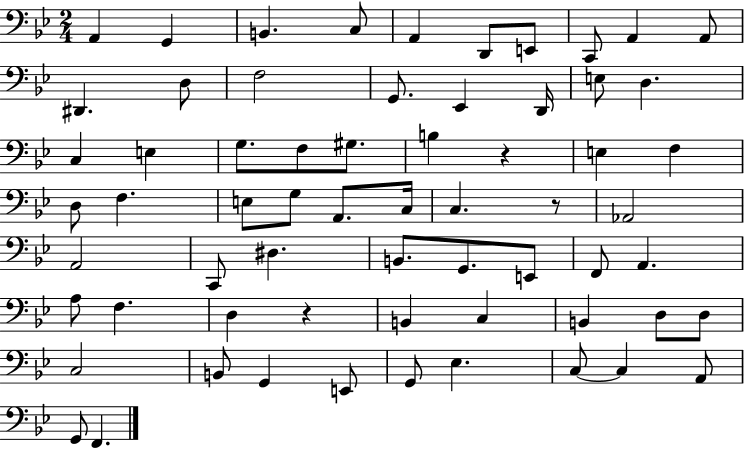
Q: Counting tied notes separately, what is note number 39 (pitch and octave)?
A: G2